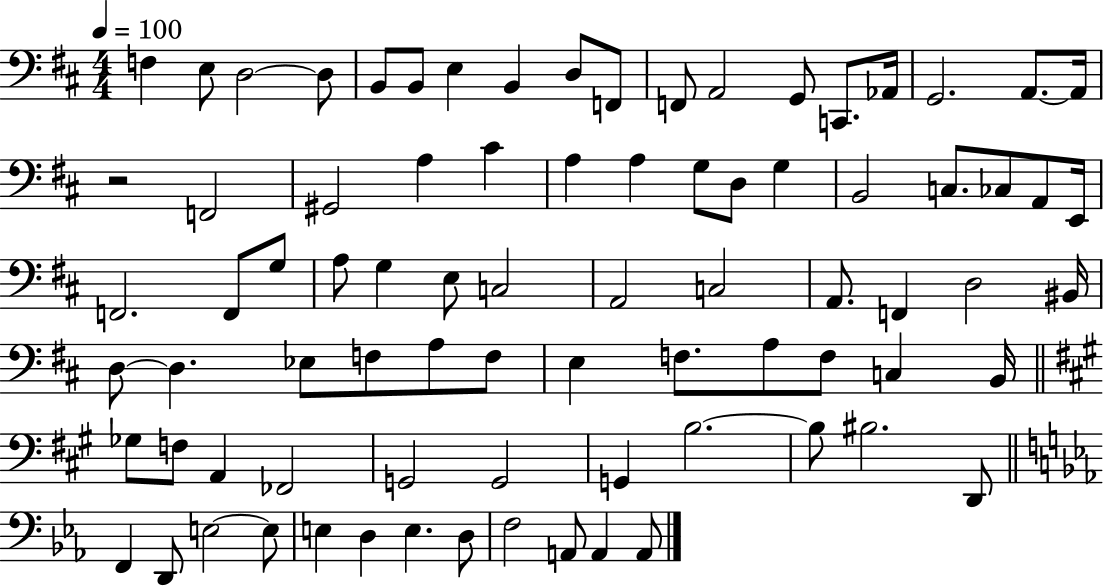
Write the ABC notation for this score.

X:1
T:
M:4/4
L:1/8
Q:1/4=100
K:D clef=bass
=F,2 E, D,4- D, | B,, B,, E,2 B,,2 D, =F,, | =F,, A,,4 G,, =C,,3/2 _A,,/2 | G,,6 A,,3/2- A,,/2 |
z4 =F,,4 | ^G,,4 A,2 C2 | A,2 A,2 G, D, G,2 | B,,4 =C,3/2 _C, A,, E,,/2 |
=F,,6 =F,, G, | A, G,2 E, =C,4 | A,,4 =C,4 | A,,3/2 =F,,2 D,4 ^B,,/2 |
D,- D,3 _E, =F, A, =F, | E,2 =F,3/2 A, =F, =C,2 B,,/2 ||
K:A clef=bass
_G, =F, A,,2 _F,,4 | =G,,4 =G,,4 | =G,,2 B,6- | B, ^B,6 D,, ||
K:Eb clef=bass
F,,2 D,, =E,4- =E, | =E,2 D,2 =E,3 D, | F,4 =A,, =A,,2 =A,, |]